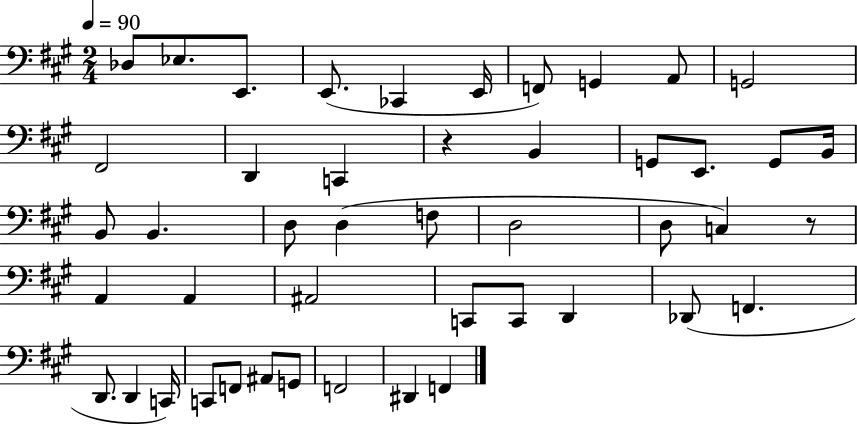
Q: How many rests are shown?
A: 2